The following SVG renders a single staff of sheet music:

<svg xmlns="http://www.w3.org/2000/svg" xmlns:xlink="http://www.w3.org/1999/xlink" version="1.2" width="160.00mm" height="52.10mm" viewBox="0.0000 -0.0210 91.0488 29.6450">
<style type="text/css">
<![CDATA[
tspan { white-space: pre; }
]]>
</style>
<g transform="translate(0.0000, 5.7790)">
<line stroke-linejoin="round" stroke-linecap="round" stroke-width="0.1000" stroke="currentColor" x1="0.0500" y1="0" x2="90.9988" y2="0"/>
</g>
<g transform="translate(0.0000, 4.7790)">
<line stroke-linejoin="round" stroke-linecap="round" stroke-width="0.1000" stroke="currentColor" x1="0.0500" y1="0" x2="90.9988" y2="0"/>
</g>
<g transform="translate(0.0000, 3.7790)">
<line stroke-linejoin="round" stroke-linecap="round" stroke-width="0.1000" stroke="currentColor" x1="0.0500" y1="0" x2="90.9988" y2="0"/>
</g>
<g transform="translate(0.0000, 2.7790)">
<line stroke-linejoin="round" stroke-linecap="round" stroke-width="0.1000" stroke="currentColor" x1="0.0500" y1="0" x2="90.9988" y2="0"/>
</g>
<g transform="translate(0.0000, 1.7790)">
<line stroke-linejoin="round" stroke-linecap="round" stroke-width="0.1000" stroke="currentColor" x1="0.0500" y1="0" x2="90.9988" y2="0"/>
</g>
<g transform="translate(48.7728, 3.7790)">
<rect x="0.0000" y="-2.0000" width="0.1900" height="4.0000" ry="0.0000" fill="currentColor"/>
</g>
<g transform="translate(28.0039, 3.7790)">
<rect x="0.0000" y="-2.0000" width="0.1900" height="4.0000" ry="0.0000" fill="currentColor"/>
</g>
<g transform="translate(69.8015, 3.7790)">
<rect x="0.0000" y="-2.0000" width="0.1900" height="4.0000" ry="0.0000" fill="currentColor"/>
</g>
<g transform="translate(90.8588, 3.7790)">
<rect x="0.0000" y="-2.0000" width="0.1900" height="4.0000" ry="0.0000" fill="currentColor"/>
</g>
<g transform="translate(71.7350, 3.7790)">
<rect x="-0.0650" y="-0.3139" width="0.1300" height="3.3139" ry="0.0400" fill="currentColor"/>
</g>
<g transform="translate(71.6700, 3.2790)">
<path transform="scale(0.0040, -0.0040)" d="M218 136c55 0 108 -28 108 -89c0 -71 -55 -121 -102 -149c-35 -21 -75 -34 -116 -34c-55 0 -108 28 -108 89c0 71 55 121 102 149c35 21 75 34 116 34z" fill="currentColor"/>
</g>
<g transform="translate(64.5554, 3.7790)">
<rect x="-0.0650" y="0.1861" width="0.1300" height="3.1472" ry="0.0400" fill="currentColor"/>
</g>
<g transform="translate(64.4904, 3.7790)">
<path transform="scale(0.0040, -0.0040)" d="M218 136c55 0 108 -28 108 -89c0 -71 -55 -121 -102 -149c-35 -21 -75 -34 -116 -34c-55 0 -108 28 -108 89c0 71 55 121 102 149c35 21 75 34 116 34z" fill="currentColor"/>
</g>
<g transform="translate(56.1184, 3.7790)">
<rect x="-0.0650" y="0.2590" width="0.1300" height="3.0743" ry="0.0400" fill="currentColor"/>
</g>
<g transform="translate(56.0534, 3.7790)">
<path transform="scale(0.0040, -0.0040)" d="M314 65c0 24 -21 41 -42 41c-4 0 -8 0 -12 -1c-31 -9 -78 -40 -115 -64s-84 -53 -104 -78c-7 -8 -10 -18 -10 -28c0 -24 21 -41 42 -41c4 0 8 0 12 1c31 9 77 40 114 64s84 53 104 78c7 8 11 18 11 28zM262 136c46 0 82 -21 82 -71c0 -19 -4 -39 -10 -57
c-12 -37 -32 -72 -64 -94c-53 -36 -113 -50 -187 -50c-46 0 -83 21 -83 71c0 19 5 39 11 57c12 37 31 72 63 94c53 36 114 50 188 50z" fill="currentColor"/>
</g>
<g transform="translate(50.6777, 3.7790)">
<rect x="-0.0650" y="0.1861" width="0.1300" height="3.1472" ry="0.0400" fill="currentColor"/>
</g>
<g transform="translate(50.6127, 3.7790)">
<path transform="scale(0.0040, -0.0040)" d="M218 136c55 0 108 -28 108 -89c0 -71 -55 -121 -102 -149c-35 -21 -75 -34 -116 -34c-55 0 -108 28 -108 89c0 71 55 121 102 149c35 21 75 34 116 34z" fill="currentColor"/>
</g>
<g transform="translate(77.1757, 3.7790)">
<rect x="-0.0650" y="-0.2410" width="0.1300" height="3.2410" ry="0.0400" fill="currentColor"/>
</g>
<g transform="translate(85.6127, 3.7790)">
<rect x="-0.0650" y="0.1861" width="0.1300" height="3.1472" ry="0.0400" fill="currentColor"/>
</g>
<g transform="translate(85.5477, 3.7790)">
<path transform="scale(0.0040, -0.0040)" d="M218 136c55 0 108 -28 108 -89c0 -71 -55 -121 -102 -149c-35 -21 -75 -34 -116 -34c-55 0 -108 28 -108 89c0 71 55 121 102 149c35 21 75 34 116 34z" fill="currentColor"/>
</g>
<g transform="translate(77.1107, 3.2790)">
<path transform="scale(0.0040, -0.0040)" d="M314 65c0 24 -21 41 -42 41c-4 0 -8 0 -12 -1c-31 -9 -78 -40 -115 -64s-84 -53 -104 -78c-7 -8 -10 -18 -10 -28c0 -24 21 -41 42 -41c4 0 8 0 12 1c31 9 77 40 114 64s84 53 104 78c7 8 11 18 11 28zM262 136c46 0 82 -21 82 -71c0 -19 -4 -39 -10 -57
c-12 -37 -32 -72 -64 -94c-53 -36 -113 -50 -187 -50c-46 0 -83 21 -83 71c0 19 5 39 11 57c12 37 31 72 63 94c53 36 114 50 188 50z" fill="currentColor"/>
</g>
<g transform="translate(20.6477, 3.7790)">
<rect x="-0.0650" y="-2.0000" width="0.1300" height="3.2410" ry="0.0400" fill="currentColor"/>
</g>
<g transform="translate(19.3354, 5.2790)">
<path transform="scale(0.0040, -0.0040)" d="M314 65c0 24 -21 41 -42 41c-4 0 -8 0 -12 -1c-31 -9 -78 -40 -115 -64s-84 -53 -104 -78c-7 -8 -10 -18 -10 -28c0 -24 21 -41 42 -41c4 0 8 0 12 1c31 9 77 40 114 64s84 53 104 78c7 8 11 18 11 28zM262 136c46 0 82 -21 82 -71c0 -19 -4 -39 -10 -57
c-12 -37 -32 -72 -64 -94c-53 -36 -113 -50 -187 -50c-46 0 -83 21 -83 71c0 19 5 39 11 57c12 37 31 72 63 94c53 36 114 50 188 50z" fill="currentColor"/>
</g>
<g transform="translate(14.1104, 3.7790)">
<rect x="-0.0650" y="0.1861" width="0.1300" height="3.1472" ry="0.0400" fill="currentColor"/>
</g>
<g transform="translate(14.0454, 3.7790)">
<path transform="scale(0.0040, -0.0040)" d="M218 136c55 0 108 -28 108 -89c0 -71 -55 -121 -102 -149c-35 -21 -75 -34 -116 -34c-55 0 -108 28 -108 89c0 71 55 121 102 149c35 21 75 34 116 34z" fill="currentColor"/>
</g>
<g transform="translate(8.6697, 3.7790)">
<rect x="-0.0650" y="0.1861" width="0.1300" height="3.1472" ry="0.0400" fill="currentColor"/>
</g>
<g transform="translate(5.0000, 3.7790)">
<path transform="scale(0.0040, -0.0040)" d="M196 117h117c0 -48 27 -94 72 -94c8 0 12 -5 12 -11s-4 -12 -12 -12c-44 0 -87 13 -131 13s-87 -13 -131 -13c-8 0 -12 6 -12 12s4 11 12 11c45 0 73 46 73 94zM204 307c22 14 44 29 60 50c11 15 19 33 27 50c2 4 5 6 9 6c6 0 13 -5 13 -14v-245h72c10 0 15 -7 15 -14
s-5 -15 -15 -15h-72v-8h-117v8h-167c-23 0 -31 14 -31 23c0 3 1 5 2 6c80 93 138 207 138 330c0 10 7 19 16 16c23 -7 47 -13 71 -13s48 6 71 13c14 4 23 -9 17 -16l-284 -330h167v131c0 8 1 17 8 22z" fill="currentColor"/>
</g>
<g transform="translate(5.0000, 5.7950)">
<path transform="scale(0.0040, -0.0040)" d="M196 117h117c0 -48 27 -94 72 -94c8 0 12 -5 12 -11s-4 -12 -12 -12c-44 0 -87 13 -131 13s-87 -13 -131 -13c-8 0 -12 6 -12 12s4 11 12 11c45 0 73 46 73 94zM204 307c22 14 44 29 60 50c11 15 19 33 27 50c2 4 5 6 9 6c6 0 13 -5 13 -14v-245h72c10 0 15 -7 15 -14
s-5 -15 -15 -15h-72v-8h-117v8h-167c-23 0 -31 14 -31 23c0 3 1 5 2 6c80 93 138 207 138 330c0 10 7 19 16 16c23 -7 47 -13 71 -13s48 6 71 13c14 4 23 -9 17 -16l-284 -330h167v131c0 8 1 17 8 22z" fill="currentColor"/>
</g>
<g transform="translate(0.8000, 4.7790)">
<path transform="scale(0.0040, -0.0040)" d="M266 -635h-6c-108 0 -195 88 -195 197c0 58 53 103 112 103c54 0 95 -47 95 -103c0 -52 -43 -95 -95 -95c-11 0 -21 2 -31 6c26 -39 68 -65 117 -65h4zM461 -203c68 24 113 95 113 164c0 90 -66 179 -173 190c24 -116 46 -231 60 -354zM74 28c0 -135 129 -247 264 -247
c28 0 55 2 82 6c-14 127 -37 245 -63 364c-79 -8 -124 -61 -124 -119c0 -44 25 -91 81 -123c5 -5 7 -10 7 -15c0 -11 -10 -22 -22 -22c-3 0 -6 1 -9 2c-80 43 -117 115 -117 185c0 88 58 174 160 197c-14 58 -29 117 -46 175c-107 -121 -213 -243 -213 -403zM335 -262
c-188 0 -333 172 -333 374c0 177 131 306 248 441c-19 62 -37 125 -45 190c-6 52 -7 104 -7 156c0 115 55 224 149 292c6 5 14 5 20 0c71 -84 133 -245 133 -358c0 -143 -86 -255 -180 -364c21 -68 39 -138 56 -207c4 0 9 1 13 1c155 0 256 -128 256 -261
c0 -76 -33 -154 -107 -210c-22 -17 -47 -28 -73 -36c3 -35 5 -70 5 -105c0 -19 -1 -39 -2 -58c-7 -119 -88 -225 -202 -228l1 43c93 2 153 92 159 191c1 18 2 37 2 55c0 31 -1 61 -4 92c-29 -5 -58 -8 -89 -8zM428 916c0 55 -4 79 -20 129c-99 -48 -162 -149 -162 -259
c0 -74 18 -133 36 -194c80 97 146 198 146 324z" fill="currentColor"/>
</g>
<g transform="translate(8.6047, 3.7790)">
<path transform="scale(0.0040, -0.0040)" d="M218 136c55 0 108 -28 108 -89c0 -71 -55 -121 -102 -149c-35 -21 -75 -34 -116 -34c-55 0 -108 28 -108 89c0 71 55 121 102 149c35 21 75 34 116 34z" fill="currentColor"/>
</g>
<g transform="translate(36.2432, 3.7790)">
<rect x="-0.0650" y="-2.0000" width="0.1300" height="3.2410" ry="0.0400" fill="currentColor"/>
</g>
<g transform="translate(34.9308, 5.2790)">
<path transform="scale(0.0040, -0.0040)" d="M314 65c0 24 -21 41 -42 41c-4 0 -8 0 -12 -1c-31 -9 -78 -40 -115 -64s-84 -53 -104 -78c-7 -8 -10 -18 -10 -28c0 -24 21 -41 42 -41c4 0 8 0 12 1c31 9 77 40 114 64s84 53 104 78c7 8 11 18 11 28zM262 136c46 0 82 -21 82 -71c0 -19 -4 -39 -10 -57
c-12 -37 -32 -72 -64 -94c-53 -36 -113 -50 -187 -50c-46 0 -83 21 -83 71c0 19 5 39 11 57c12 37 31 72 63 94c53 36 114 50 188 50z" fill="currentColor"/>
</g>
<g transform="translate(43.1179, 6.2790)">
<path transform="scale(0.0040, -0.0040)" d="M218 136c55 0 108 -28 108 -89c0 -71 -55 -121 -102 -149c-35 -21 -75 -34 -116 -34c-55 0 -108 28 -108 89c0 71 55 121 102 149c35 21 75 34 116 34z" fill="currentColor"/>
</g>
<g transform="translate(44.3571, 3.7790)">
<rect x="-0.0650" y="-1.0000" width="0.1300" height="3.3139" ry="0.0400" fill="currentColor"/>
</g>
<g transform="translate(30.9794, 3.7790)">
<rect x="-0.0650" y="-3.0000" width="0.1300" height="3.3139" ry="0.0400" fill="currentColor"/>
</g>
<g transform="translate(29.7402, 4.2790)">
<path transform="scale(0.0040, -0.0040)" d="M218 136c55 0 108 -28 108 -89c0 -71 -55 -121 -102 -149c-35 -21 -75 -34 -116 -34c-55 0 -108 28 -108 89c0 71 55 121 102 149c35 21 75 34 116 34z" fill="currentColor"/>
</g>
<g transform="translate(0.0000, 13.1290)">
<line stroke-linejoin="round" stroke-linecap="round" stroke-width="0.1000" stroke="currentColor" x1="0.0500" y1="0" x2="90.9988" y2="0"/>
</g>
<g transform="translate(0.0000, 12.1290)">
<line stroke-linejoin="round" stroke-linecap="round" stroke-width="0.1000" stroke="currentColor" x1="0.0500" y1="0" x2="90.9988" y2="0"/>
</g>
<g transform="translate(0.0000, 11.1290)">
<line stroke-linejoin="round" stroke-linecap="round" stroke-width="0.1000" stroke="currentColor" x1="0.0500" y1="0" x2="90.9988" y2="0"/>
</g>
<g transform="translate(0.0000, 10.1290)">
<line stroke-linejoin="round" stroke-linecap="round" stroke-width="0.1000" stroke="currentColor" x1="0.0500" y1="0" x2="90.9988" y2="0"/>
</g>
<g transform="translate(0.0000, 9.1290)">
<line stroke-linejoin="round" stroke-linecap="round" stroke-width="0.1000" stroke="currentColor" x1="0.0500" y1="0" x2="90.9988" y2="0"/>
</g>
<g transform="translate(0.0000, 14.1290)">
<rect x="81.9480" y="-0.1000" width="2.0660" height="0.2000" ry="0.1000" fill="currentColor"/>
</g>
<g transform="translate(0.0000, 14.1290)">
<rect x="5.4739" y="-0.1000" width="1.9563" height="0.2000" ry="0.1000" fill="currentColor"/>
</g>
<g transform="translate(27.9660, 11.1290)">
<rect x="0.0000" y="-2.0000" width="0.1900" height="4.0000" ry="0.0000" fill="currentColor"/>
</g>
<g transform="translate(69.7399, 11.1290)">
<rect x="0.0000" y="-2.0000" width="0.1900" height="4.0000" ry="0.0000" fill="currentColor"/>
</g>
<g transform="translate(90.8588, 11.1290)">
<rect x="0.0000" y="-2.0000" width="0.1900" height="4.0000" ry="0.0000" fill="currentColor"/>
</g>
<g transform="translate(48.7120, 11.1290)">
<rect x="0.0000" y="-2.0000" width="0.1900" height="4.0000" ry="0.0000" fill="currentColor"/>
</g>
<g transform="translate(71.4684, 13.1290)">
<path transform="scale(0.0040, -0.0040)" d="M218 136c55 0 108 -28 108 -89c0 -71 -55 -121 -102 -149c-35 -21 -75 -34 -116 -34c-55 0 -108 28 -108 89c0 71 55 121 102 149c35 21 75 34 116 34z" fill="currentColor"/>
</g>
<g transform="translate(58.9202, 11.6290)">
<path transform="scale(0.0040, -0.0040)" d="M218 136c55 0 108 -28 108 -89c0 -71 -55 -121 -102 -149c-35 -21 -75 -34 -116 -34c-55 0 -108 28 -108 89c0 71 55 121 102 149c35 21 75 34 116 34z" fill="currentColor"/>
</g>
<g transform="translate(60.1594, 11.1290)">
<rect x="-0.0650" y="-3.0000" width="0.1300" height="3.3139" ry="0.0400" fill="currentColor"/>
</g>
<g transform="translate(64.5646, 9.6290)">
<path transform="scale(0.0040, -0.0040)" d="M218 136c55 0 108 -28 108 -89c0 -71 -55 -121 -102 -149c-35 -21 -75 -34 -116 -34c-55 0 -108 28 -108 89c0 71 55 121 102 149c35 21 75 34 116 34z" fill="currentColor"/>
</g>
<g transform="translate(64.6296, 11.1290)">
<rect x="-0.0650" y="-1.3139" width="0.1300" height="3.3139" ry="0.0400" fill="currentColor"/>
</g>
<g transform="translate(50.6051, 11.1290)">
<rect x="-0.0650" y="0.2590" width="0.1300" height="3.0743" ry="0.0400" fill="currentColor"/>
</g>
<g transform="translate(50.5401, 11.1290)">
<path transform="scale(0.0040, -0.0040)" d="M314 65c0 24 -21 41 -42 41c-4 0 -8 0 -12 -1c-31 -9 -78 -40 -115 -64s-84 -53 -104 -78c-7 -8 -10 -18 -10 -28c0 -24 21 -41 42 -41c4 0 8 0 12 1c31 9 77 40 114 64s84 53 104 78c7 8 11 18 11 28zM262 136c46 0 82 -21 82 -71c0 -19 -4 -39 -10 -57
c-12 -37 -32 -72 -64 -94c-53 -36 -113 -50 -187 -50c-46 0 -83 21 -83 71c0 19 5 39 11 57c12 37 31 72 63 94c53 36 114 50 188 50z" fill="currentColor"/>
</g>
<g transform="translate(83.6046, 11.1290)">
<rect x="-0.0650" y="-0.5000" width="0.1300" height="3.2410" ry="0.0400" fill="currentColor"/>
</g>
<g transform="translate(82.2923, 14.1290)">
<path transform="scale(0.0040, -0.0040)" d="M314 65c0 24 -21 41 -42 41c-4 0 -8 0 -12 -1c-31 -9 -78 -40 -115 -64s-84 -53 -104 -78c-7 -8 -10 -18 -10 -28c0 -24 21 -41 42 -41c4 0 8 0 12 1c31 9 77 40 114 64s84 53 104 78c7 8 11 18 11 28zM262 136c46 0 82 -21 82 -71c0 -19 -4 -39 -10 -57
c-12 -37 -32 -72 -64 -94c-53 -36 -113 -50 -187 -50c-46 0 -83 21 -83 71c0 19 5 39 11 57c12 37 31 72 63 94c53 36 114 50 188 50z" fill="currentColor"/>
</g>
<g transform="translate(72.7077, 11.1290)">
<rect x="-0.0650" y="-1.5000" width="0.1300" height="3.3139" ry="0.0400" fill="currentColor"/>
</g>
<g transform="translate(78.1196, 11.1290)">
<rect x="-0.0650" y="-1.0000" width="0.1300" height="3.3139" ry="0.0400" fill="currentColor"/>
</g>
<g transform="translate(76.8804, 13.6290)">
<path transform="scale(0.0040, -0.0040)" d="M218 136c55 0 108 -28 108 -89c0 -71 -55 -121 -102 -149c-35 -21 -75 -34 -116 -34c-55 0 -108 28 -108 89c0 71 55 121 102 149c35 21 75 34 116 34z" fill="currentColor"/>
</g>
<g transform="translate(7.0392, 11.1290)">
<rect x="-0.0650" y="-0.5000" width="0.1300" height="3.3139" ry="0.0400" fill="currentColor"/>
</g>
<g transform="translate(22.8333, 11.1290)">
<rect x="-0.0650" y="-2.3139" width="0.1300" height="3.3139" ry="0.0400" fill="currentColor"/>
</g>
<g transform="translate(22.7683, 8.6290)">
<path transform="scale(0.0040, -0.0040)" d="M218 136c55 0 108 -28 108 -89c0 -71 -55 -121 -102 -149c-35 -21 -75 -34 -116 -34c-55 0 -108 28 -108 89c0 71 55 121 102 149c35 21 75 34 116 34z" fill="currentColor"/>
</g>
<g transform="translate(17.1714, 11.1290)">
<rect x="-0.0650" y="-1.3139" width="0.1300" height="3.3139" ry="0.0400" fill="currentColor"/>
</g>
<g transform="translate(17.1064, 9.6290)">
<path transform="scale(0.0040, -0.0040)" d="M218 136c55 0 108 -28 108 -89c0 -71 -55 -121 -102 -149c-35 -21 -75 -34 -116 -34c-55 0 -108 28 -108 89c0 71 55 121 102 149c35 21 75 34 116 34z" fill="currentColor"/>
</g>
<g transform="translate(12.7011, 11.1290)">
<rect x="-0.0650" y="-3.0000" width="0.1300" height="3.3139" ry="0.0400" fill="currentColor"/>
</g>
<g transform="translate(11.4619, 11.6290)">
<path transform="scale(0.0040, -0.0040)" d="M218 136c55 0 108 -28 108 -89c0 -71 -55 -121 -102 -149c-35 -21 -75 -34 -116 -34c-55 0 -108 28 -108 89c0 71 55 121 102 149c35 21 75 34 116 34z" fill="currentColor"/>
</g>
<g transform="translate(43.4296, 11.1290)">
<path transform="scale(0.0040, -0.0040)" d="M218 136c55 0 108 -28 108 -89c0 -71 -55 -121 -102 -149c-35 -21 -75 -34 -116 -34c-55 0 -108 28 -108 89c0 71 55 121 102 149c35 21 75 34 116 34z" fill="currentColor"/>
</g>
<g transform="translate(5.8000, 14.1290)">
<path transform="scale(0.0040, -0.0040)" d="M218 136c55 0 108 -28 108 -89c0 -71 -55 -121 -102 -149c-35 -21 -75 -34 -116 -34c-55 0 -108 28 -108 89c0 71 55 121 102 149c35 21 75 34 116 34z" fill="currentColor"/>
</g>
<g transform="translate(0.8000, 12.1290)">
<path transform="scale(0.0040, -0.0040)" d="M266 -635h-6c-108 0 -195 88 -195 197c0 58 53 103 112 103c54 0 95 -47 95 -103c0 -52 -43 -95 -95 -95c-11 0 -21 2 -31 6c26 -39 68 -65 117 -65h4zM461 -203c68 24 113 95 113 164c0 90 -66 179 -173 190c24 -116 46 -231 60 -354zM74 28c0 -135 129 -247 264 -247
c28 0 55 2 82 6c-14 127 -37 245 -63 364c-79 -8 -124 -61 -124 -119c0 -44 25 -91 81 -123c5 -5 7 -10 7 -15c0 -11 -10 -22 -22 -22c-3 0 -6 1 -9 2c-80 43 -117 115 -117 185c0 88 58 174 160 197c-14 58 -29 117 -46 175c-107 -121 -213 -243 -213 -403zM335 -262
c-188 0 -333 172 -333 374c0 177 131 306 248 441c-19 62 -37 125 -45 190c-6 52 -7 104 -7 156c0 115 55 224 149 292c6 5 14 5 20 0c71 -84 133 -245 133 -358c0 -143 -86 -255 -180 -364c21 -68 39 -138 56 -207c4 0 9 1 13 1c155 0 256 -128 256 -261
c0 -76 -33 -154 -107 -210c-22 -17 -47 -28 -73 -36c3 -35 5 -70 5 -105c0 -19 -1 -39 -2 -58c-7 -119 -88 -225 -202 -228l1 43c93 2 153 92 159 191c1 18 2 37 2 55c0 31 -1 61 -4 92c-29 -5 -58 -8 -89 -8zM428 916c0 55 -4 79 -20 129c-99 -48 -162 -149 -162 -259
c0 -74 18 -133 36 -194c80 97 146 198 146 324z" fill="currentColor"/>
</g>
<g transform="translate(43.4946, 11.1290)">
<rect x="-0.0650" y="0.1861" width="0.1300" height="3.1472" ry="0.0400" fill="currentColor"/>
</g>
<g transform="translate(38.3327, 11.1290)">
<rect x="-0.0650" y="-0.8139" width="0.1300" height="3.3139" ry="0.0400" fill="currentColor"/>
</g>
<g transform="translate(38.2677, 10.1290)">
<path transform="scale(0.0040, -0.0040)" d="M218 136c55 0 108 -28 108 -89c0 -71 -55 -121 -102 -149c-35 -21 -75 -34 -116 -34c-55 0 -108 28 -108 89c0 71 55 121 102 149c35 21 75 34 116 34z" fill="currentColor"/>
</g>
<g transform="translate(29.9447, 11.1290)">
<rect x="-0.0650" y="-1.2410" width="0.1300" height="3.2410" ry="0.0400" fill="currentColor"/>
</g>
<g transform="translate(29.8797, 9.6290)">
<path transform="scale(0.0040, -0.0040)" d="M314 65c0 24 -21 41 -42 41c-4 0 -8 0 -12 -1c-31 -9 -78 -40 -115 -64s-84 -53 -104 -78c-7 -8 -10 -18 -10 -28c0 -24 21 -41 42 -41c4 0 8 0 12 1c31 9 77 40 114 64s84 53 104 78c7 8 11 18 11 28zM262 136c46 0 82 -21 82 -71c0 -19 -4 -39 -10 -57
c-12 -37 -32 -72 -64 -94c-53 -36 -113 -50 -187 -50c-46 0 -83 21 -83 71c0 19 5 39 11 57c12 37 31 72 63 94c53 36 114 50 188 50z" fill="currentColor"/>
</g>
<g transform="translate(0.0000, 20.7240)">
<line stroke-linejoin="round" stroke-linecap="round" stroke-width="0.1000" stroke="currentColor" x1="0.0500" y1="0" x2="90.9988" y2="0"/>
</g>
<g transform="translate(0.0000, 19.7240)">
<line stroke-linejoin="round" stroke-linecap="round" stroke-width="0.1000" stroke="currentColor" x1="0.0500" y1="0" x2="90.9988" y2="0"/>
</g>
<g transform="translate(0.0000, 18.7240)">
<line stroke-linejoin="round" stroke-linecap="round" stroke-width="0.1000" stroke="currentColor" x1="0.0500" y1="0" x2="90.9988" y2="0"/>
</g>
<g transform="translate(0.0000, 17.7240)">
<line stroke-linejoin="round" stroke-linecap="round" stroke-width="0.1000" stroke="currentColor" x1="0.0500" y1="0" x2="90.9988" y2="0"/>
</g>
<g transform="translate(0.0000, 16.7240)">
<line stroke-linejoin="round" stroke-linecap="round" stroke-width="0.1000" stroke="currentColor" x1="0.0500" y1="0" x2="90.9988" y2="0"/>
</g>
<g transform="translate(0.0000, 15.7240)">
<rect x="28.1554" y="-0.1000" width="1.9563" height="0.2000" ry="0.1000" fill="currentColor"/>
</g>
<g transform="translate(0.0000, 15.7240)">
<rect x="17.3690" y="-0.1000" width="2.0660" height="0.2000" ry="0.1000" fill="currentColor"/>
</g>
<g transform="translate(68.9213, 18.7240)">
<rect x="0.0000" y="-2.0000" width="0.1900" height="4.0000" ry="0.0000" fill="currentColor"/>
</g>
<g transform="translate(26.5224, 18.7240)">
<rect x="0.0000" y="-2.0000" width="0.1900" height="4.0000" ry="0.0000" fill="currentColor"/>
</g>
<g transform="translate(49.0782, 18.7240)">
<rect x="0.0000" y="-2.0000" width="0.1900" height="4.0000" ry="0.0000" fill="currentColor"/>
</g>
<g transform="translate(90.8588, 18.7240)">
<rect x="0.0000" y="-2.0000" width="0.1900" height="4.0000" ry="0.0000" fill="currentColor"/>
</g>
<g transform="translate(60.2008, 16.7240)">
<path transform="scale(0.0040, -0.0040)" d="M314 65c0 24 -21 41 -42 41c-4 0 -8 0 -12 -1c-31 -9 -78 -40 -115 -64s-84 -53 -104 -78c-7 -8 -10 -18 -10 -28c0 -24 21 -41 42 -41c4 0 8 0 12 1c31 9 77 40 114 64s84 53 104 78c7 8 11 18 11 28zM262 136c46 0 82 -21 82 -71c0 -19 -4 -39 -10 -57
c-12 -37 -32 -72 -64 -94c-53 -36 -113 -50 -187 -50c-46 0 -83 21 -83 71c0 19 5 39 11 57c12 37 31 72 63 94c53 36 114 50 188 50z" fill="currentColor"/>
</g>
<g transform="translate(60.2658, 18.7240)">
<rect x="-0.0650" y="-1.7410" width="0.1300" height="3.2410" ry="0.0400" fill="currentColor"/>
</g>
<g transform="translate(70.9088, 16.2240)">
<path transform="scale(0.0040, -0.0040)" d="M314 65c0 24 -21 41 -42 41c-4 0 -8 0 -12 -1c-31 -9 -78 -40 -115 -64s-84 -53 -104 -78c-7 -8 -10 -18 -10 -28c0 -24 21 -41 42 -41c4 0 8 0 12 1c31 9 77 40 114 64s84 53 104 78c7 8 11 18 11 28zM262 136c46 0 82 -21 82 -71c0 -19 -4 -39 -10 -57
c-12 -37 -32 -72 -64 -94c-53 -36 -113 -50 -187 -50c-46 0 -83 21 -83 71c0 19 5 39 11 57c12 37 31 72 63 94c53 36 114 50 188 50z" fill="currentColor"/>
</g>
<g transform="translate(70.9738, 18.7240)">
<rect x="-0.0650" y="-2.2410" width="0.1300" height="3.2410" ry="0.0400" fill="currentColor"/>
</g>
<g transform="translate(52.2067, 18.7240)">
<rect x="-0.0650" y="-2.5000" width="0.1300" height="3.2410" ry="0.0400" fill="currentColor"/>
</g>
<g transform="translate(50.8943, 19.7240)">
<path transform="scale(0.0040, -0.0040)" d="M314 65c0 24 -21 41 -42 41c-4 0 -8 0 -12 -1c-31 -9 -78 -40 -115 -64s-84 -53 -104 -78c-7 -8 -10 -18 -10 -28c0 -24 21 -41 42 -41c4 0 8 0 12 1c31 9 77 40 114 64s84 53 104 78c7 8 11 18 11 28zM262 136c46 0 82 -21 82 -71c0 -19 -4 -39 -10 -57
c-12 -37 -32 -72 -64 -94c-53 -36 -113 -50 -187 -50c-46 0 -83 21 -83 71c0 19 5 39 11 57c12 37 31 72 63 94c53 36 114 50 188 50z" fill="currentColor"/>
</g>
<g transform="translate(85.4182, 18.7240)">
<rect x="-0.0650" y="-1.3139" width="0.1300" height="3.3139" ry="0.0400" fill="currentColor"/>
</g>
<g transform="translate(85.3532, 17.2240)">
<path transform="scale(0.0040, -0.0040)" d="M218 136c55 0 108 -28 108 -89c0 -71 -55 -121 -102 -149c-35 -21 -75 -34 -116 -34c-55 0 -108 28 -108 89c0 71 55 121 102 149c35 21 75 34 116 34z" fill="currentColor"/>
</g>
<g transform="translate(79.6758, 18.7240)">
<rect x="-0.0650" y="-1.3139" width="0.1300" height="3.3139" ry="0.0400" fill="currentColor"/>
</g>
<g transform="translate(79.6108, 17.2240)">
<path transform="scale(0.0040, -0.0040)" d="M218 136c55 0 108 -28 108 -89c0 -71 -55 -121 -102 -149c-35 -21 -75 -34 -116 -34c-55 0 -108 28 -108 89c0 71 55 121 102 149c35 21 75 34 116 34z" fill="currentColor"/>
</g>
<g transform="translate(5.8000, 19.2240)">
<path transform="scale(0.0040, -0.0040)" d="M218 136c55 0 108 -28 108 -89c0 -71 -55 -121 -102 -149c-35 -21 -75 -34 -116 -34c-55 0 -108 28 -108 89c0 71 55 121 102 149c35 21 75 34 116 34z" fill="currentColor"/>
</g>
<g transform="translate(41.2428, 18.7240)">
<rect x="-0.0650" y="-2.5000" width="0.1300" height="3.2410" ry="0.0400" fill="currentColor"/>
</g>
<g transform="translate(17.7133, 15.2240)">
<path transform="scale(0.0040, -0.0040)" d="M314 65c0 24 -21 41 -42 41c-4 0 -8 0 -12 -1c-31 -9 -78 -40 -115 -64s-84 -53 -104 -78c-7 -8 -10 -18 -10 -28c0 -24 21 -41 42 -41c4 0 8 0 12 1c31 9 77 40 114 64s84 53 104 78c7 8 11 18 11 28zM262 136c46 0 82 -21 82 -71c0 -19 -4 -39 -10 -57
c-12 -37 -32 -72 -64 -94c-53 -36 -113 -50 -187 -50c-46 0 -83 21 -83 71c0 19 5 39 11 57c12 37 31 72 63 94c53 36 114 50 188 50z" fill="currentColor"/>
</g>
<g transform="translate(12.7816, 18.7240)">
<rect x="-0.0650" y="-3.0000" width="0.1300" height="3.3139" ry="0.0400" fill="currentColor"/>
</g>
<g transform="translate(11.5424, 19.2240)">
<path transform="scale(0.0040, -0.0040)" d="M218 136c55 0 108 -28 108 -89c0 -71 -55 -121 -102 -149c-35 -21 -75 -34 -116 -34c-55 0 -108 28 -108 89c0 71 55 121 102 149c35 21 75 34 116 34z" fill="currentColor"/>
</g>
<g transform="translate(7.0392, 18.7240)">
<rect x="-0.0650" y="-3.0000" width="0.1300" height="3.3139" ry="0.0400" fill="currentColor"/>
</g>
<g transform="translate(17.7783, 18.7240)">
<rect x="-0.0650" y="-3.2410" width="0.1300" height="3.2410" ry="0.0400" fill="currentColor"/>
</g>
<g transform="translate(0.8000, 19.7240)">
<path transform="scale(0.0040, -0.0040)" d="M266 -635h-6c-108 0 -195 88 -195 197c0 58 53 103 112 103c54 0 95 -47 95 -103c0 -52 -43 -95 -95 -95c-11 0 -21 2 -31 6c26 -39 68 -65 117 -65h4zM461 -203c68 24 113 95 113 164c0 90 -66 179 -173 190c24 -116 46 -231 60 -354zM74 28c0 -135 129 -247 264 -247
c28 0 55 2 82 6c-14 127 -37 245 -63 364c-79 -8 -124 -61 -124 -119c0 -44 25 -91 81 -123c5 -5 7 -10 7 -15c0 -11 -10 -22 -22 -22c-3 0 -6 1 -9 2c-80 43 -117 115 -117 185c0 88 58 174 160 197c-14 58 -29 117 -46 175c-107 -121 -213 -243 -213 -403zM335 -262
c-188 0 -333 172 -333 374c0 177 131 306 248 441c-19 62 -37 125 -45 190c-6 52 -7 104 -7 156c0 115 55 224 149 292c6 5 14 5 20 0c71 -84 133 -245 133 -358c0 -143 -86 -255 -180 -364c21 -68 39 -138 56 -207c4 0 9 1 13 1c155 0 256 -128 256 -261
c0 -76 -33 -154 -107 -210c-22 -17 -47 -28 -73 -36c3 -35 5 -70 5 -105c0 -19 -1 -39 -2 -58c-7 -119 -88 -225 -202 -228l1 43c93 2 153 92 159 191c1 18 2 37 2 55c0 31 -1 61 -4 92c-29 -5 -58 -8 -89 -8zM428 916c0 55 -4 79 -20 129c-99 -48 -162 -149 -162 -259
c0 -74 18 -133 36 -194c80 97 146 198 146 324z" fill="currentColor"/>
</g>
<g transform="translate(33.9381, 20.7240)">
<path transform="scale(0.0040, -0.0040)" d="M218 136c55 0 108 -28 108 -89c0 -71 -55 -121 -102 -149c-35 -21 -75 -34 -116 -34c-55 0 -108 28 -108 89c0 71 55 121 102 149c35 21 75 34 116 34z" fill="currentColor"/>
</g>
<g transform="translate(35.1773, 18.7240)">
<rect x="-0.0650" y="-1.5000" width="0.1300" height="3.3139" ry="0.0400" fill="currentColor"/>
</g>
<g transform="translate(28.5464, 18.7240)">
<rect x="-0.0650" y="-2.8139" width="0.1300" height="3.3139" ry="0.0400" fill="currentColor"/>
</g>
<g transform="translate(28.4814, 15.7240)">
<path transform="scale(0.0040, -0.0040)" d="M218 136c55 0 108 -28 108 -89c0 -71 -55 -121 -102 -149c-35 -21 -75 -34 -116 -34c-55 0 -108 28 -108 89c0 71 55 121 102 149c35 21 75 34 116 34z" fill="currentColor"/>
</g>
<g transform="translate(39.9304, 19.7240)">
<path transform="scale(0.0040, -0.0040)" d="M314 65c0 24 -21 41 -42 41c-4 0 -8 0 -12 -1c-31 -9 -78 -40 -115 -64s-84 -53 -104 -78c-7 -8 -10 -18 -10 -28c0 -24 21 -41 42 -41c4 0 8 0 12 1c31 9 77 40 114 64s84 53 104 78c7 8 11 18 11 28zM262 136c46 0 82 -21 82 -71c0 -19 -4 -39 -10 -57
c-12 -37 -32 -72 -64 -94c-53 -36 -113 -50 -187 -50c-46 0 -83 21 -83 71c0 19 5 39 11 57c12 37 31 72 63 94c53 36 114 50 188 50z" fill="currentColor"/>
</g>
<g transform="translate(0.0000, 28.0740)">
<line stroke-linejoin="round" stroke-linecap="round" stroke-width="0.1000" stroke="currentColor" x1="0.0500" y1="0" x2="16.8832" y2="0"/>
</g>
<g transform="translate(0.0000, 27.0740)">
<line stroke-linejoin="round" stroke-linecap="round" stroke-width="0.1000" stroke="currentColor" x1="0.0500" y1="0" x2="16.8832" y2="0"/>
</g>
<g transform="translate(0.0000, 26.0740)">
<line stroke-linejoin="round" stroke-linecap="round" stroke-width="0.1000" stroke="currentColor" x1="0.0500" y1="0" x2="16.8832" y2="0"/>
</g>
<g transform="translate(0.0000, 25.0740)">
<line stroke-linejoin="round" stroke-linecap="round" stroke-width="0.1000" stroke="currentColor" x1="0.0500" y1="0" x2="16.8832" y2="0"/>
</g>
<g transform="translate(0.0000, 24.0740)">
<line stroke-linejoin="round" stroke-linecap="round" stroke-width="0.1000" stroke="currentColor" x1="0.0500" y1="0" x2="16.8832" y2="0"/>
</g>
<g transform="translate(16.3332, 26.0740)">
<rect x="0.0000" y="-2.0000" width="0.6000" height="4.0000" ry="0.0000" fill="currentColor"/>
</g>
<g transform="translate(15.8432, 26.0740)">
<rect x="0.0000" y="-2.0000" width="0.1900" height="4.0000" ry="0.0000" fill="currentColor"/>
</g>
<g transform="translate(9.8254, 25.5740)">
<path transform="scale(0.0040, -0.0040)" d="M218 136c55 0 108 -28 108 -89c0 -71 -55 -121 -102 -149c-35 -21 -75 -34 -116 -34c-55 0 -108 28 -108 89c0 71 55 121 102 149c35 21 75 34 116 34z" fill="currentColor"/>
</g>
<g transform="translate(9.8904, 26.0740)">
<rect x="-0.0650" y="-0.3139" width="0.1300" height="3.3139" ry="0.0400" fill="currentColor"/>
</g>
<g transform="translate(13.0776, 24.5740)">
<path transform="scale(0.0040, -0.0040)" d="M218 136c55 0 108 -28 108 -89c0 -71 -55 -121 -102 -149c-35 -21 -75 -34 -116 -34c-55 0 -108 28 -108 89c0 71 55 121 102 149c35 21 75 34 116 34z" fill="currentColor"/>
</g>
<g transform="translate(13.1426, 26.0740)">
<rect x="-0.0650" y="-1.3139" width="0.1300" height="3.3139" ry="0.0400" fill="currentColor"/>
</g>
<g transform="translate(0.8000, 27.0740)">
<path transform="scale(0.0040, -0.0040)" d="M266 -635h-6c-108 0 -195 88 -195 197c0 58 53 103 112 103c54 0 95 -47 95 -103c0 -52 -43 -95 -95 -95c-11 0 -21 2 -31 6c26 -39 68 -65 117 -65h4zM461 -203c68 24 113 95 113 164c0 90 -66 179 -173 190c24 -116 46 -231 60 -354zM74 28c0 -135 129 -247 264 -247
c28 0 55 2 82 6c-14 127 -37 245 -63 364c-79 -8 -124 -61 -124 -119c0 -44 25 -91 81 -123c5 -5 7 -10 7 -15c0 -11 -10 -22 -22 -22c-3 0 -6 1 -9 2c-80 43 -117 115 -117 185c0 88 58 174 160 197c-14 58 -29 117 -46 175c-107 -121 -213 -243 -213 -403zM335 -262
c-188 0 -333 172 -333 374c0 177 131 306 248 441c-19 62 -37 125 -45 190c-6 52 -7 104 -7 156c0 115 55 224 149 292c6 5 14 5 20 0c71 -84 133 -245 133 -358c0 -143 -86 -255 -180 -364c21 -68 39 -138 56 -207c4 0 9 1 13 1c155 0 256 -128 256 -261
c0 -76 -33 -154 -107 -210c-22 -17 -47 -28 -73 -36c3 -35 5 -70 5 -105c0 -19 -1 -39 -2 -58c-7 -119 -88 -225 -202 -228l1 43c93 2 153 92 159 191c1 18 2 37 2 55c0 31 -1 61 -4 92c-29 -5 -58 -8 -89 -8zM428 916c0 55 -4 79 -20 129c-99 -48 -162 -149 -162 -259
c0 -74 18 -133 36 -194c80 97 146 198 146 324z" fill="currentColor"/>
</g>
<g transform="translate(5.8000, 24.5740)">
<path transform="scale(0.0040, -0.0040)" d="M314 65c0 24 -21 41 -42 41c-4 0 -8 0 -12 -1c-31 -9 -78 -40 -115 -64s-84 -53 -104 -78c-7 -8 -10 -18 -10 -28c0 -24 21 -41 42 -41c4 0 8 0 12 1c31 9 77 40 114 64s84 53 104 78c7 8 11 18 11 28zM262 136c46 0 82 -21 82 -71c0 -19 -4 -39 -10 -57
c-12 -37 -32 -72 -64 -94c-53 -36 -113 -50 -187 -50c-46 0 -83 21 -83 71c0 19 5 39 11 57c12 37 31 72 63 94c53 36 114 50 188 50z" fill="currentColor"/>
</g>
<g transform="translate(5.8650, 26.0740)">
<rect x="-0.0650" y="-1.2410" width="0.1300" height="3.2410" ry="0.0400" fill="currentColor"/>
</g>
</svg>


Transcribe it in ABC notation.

X:1
T:
M:4/4
L:1/8
K:C
B2 B2 F4 | A2 F4 D2 | B2 B4 B2 | c2 c4 B2 |
C2 A2 e2 g2 | e4 d2 B2 | B4 A2 e2 | E2 D2 C4 |
A2 A2 b4 | a2 E2 G4 | G4 f4 | g4 e2 e2 |
e4 c2 e2 |]